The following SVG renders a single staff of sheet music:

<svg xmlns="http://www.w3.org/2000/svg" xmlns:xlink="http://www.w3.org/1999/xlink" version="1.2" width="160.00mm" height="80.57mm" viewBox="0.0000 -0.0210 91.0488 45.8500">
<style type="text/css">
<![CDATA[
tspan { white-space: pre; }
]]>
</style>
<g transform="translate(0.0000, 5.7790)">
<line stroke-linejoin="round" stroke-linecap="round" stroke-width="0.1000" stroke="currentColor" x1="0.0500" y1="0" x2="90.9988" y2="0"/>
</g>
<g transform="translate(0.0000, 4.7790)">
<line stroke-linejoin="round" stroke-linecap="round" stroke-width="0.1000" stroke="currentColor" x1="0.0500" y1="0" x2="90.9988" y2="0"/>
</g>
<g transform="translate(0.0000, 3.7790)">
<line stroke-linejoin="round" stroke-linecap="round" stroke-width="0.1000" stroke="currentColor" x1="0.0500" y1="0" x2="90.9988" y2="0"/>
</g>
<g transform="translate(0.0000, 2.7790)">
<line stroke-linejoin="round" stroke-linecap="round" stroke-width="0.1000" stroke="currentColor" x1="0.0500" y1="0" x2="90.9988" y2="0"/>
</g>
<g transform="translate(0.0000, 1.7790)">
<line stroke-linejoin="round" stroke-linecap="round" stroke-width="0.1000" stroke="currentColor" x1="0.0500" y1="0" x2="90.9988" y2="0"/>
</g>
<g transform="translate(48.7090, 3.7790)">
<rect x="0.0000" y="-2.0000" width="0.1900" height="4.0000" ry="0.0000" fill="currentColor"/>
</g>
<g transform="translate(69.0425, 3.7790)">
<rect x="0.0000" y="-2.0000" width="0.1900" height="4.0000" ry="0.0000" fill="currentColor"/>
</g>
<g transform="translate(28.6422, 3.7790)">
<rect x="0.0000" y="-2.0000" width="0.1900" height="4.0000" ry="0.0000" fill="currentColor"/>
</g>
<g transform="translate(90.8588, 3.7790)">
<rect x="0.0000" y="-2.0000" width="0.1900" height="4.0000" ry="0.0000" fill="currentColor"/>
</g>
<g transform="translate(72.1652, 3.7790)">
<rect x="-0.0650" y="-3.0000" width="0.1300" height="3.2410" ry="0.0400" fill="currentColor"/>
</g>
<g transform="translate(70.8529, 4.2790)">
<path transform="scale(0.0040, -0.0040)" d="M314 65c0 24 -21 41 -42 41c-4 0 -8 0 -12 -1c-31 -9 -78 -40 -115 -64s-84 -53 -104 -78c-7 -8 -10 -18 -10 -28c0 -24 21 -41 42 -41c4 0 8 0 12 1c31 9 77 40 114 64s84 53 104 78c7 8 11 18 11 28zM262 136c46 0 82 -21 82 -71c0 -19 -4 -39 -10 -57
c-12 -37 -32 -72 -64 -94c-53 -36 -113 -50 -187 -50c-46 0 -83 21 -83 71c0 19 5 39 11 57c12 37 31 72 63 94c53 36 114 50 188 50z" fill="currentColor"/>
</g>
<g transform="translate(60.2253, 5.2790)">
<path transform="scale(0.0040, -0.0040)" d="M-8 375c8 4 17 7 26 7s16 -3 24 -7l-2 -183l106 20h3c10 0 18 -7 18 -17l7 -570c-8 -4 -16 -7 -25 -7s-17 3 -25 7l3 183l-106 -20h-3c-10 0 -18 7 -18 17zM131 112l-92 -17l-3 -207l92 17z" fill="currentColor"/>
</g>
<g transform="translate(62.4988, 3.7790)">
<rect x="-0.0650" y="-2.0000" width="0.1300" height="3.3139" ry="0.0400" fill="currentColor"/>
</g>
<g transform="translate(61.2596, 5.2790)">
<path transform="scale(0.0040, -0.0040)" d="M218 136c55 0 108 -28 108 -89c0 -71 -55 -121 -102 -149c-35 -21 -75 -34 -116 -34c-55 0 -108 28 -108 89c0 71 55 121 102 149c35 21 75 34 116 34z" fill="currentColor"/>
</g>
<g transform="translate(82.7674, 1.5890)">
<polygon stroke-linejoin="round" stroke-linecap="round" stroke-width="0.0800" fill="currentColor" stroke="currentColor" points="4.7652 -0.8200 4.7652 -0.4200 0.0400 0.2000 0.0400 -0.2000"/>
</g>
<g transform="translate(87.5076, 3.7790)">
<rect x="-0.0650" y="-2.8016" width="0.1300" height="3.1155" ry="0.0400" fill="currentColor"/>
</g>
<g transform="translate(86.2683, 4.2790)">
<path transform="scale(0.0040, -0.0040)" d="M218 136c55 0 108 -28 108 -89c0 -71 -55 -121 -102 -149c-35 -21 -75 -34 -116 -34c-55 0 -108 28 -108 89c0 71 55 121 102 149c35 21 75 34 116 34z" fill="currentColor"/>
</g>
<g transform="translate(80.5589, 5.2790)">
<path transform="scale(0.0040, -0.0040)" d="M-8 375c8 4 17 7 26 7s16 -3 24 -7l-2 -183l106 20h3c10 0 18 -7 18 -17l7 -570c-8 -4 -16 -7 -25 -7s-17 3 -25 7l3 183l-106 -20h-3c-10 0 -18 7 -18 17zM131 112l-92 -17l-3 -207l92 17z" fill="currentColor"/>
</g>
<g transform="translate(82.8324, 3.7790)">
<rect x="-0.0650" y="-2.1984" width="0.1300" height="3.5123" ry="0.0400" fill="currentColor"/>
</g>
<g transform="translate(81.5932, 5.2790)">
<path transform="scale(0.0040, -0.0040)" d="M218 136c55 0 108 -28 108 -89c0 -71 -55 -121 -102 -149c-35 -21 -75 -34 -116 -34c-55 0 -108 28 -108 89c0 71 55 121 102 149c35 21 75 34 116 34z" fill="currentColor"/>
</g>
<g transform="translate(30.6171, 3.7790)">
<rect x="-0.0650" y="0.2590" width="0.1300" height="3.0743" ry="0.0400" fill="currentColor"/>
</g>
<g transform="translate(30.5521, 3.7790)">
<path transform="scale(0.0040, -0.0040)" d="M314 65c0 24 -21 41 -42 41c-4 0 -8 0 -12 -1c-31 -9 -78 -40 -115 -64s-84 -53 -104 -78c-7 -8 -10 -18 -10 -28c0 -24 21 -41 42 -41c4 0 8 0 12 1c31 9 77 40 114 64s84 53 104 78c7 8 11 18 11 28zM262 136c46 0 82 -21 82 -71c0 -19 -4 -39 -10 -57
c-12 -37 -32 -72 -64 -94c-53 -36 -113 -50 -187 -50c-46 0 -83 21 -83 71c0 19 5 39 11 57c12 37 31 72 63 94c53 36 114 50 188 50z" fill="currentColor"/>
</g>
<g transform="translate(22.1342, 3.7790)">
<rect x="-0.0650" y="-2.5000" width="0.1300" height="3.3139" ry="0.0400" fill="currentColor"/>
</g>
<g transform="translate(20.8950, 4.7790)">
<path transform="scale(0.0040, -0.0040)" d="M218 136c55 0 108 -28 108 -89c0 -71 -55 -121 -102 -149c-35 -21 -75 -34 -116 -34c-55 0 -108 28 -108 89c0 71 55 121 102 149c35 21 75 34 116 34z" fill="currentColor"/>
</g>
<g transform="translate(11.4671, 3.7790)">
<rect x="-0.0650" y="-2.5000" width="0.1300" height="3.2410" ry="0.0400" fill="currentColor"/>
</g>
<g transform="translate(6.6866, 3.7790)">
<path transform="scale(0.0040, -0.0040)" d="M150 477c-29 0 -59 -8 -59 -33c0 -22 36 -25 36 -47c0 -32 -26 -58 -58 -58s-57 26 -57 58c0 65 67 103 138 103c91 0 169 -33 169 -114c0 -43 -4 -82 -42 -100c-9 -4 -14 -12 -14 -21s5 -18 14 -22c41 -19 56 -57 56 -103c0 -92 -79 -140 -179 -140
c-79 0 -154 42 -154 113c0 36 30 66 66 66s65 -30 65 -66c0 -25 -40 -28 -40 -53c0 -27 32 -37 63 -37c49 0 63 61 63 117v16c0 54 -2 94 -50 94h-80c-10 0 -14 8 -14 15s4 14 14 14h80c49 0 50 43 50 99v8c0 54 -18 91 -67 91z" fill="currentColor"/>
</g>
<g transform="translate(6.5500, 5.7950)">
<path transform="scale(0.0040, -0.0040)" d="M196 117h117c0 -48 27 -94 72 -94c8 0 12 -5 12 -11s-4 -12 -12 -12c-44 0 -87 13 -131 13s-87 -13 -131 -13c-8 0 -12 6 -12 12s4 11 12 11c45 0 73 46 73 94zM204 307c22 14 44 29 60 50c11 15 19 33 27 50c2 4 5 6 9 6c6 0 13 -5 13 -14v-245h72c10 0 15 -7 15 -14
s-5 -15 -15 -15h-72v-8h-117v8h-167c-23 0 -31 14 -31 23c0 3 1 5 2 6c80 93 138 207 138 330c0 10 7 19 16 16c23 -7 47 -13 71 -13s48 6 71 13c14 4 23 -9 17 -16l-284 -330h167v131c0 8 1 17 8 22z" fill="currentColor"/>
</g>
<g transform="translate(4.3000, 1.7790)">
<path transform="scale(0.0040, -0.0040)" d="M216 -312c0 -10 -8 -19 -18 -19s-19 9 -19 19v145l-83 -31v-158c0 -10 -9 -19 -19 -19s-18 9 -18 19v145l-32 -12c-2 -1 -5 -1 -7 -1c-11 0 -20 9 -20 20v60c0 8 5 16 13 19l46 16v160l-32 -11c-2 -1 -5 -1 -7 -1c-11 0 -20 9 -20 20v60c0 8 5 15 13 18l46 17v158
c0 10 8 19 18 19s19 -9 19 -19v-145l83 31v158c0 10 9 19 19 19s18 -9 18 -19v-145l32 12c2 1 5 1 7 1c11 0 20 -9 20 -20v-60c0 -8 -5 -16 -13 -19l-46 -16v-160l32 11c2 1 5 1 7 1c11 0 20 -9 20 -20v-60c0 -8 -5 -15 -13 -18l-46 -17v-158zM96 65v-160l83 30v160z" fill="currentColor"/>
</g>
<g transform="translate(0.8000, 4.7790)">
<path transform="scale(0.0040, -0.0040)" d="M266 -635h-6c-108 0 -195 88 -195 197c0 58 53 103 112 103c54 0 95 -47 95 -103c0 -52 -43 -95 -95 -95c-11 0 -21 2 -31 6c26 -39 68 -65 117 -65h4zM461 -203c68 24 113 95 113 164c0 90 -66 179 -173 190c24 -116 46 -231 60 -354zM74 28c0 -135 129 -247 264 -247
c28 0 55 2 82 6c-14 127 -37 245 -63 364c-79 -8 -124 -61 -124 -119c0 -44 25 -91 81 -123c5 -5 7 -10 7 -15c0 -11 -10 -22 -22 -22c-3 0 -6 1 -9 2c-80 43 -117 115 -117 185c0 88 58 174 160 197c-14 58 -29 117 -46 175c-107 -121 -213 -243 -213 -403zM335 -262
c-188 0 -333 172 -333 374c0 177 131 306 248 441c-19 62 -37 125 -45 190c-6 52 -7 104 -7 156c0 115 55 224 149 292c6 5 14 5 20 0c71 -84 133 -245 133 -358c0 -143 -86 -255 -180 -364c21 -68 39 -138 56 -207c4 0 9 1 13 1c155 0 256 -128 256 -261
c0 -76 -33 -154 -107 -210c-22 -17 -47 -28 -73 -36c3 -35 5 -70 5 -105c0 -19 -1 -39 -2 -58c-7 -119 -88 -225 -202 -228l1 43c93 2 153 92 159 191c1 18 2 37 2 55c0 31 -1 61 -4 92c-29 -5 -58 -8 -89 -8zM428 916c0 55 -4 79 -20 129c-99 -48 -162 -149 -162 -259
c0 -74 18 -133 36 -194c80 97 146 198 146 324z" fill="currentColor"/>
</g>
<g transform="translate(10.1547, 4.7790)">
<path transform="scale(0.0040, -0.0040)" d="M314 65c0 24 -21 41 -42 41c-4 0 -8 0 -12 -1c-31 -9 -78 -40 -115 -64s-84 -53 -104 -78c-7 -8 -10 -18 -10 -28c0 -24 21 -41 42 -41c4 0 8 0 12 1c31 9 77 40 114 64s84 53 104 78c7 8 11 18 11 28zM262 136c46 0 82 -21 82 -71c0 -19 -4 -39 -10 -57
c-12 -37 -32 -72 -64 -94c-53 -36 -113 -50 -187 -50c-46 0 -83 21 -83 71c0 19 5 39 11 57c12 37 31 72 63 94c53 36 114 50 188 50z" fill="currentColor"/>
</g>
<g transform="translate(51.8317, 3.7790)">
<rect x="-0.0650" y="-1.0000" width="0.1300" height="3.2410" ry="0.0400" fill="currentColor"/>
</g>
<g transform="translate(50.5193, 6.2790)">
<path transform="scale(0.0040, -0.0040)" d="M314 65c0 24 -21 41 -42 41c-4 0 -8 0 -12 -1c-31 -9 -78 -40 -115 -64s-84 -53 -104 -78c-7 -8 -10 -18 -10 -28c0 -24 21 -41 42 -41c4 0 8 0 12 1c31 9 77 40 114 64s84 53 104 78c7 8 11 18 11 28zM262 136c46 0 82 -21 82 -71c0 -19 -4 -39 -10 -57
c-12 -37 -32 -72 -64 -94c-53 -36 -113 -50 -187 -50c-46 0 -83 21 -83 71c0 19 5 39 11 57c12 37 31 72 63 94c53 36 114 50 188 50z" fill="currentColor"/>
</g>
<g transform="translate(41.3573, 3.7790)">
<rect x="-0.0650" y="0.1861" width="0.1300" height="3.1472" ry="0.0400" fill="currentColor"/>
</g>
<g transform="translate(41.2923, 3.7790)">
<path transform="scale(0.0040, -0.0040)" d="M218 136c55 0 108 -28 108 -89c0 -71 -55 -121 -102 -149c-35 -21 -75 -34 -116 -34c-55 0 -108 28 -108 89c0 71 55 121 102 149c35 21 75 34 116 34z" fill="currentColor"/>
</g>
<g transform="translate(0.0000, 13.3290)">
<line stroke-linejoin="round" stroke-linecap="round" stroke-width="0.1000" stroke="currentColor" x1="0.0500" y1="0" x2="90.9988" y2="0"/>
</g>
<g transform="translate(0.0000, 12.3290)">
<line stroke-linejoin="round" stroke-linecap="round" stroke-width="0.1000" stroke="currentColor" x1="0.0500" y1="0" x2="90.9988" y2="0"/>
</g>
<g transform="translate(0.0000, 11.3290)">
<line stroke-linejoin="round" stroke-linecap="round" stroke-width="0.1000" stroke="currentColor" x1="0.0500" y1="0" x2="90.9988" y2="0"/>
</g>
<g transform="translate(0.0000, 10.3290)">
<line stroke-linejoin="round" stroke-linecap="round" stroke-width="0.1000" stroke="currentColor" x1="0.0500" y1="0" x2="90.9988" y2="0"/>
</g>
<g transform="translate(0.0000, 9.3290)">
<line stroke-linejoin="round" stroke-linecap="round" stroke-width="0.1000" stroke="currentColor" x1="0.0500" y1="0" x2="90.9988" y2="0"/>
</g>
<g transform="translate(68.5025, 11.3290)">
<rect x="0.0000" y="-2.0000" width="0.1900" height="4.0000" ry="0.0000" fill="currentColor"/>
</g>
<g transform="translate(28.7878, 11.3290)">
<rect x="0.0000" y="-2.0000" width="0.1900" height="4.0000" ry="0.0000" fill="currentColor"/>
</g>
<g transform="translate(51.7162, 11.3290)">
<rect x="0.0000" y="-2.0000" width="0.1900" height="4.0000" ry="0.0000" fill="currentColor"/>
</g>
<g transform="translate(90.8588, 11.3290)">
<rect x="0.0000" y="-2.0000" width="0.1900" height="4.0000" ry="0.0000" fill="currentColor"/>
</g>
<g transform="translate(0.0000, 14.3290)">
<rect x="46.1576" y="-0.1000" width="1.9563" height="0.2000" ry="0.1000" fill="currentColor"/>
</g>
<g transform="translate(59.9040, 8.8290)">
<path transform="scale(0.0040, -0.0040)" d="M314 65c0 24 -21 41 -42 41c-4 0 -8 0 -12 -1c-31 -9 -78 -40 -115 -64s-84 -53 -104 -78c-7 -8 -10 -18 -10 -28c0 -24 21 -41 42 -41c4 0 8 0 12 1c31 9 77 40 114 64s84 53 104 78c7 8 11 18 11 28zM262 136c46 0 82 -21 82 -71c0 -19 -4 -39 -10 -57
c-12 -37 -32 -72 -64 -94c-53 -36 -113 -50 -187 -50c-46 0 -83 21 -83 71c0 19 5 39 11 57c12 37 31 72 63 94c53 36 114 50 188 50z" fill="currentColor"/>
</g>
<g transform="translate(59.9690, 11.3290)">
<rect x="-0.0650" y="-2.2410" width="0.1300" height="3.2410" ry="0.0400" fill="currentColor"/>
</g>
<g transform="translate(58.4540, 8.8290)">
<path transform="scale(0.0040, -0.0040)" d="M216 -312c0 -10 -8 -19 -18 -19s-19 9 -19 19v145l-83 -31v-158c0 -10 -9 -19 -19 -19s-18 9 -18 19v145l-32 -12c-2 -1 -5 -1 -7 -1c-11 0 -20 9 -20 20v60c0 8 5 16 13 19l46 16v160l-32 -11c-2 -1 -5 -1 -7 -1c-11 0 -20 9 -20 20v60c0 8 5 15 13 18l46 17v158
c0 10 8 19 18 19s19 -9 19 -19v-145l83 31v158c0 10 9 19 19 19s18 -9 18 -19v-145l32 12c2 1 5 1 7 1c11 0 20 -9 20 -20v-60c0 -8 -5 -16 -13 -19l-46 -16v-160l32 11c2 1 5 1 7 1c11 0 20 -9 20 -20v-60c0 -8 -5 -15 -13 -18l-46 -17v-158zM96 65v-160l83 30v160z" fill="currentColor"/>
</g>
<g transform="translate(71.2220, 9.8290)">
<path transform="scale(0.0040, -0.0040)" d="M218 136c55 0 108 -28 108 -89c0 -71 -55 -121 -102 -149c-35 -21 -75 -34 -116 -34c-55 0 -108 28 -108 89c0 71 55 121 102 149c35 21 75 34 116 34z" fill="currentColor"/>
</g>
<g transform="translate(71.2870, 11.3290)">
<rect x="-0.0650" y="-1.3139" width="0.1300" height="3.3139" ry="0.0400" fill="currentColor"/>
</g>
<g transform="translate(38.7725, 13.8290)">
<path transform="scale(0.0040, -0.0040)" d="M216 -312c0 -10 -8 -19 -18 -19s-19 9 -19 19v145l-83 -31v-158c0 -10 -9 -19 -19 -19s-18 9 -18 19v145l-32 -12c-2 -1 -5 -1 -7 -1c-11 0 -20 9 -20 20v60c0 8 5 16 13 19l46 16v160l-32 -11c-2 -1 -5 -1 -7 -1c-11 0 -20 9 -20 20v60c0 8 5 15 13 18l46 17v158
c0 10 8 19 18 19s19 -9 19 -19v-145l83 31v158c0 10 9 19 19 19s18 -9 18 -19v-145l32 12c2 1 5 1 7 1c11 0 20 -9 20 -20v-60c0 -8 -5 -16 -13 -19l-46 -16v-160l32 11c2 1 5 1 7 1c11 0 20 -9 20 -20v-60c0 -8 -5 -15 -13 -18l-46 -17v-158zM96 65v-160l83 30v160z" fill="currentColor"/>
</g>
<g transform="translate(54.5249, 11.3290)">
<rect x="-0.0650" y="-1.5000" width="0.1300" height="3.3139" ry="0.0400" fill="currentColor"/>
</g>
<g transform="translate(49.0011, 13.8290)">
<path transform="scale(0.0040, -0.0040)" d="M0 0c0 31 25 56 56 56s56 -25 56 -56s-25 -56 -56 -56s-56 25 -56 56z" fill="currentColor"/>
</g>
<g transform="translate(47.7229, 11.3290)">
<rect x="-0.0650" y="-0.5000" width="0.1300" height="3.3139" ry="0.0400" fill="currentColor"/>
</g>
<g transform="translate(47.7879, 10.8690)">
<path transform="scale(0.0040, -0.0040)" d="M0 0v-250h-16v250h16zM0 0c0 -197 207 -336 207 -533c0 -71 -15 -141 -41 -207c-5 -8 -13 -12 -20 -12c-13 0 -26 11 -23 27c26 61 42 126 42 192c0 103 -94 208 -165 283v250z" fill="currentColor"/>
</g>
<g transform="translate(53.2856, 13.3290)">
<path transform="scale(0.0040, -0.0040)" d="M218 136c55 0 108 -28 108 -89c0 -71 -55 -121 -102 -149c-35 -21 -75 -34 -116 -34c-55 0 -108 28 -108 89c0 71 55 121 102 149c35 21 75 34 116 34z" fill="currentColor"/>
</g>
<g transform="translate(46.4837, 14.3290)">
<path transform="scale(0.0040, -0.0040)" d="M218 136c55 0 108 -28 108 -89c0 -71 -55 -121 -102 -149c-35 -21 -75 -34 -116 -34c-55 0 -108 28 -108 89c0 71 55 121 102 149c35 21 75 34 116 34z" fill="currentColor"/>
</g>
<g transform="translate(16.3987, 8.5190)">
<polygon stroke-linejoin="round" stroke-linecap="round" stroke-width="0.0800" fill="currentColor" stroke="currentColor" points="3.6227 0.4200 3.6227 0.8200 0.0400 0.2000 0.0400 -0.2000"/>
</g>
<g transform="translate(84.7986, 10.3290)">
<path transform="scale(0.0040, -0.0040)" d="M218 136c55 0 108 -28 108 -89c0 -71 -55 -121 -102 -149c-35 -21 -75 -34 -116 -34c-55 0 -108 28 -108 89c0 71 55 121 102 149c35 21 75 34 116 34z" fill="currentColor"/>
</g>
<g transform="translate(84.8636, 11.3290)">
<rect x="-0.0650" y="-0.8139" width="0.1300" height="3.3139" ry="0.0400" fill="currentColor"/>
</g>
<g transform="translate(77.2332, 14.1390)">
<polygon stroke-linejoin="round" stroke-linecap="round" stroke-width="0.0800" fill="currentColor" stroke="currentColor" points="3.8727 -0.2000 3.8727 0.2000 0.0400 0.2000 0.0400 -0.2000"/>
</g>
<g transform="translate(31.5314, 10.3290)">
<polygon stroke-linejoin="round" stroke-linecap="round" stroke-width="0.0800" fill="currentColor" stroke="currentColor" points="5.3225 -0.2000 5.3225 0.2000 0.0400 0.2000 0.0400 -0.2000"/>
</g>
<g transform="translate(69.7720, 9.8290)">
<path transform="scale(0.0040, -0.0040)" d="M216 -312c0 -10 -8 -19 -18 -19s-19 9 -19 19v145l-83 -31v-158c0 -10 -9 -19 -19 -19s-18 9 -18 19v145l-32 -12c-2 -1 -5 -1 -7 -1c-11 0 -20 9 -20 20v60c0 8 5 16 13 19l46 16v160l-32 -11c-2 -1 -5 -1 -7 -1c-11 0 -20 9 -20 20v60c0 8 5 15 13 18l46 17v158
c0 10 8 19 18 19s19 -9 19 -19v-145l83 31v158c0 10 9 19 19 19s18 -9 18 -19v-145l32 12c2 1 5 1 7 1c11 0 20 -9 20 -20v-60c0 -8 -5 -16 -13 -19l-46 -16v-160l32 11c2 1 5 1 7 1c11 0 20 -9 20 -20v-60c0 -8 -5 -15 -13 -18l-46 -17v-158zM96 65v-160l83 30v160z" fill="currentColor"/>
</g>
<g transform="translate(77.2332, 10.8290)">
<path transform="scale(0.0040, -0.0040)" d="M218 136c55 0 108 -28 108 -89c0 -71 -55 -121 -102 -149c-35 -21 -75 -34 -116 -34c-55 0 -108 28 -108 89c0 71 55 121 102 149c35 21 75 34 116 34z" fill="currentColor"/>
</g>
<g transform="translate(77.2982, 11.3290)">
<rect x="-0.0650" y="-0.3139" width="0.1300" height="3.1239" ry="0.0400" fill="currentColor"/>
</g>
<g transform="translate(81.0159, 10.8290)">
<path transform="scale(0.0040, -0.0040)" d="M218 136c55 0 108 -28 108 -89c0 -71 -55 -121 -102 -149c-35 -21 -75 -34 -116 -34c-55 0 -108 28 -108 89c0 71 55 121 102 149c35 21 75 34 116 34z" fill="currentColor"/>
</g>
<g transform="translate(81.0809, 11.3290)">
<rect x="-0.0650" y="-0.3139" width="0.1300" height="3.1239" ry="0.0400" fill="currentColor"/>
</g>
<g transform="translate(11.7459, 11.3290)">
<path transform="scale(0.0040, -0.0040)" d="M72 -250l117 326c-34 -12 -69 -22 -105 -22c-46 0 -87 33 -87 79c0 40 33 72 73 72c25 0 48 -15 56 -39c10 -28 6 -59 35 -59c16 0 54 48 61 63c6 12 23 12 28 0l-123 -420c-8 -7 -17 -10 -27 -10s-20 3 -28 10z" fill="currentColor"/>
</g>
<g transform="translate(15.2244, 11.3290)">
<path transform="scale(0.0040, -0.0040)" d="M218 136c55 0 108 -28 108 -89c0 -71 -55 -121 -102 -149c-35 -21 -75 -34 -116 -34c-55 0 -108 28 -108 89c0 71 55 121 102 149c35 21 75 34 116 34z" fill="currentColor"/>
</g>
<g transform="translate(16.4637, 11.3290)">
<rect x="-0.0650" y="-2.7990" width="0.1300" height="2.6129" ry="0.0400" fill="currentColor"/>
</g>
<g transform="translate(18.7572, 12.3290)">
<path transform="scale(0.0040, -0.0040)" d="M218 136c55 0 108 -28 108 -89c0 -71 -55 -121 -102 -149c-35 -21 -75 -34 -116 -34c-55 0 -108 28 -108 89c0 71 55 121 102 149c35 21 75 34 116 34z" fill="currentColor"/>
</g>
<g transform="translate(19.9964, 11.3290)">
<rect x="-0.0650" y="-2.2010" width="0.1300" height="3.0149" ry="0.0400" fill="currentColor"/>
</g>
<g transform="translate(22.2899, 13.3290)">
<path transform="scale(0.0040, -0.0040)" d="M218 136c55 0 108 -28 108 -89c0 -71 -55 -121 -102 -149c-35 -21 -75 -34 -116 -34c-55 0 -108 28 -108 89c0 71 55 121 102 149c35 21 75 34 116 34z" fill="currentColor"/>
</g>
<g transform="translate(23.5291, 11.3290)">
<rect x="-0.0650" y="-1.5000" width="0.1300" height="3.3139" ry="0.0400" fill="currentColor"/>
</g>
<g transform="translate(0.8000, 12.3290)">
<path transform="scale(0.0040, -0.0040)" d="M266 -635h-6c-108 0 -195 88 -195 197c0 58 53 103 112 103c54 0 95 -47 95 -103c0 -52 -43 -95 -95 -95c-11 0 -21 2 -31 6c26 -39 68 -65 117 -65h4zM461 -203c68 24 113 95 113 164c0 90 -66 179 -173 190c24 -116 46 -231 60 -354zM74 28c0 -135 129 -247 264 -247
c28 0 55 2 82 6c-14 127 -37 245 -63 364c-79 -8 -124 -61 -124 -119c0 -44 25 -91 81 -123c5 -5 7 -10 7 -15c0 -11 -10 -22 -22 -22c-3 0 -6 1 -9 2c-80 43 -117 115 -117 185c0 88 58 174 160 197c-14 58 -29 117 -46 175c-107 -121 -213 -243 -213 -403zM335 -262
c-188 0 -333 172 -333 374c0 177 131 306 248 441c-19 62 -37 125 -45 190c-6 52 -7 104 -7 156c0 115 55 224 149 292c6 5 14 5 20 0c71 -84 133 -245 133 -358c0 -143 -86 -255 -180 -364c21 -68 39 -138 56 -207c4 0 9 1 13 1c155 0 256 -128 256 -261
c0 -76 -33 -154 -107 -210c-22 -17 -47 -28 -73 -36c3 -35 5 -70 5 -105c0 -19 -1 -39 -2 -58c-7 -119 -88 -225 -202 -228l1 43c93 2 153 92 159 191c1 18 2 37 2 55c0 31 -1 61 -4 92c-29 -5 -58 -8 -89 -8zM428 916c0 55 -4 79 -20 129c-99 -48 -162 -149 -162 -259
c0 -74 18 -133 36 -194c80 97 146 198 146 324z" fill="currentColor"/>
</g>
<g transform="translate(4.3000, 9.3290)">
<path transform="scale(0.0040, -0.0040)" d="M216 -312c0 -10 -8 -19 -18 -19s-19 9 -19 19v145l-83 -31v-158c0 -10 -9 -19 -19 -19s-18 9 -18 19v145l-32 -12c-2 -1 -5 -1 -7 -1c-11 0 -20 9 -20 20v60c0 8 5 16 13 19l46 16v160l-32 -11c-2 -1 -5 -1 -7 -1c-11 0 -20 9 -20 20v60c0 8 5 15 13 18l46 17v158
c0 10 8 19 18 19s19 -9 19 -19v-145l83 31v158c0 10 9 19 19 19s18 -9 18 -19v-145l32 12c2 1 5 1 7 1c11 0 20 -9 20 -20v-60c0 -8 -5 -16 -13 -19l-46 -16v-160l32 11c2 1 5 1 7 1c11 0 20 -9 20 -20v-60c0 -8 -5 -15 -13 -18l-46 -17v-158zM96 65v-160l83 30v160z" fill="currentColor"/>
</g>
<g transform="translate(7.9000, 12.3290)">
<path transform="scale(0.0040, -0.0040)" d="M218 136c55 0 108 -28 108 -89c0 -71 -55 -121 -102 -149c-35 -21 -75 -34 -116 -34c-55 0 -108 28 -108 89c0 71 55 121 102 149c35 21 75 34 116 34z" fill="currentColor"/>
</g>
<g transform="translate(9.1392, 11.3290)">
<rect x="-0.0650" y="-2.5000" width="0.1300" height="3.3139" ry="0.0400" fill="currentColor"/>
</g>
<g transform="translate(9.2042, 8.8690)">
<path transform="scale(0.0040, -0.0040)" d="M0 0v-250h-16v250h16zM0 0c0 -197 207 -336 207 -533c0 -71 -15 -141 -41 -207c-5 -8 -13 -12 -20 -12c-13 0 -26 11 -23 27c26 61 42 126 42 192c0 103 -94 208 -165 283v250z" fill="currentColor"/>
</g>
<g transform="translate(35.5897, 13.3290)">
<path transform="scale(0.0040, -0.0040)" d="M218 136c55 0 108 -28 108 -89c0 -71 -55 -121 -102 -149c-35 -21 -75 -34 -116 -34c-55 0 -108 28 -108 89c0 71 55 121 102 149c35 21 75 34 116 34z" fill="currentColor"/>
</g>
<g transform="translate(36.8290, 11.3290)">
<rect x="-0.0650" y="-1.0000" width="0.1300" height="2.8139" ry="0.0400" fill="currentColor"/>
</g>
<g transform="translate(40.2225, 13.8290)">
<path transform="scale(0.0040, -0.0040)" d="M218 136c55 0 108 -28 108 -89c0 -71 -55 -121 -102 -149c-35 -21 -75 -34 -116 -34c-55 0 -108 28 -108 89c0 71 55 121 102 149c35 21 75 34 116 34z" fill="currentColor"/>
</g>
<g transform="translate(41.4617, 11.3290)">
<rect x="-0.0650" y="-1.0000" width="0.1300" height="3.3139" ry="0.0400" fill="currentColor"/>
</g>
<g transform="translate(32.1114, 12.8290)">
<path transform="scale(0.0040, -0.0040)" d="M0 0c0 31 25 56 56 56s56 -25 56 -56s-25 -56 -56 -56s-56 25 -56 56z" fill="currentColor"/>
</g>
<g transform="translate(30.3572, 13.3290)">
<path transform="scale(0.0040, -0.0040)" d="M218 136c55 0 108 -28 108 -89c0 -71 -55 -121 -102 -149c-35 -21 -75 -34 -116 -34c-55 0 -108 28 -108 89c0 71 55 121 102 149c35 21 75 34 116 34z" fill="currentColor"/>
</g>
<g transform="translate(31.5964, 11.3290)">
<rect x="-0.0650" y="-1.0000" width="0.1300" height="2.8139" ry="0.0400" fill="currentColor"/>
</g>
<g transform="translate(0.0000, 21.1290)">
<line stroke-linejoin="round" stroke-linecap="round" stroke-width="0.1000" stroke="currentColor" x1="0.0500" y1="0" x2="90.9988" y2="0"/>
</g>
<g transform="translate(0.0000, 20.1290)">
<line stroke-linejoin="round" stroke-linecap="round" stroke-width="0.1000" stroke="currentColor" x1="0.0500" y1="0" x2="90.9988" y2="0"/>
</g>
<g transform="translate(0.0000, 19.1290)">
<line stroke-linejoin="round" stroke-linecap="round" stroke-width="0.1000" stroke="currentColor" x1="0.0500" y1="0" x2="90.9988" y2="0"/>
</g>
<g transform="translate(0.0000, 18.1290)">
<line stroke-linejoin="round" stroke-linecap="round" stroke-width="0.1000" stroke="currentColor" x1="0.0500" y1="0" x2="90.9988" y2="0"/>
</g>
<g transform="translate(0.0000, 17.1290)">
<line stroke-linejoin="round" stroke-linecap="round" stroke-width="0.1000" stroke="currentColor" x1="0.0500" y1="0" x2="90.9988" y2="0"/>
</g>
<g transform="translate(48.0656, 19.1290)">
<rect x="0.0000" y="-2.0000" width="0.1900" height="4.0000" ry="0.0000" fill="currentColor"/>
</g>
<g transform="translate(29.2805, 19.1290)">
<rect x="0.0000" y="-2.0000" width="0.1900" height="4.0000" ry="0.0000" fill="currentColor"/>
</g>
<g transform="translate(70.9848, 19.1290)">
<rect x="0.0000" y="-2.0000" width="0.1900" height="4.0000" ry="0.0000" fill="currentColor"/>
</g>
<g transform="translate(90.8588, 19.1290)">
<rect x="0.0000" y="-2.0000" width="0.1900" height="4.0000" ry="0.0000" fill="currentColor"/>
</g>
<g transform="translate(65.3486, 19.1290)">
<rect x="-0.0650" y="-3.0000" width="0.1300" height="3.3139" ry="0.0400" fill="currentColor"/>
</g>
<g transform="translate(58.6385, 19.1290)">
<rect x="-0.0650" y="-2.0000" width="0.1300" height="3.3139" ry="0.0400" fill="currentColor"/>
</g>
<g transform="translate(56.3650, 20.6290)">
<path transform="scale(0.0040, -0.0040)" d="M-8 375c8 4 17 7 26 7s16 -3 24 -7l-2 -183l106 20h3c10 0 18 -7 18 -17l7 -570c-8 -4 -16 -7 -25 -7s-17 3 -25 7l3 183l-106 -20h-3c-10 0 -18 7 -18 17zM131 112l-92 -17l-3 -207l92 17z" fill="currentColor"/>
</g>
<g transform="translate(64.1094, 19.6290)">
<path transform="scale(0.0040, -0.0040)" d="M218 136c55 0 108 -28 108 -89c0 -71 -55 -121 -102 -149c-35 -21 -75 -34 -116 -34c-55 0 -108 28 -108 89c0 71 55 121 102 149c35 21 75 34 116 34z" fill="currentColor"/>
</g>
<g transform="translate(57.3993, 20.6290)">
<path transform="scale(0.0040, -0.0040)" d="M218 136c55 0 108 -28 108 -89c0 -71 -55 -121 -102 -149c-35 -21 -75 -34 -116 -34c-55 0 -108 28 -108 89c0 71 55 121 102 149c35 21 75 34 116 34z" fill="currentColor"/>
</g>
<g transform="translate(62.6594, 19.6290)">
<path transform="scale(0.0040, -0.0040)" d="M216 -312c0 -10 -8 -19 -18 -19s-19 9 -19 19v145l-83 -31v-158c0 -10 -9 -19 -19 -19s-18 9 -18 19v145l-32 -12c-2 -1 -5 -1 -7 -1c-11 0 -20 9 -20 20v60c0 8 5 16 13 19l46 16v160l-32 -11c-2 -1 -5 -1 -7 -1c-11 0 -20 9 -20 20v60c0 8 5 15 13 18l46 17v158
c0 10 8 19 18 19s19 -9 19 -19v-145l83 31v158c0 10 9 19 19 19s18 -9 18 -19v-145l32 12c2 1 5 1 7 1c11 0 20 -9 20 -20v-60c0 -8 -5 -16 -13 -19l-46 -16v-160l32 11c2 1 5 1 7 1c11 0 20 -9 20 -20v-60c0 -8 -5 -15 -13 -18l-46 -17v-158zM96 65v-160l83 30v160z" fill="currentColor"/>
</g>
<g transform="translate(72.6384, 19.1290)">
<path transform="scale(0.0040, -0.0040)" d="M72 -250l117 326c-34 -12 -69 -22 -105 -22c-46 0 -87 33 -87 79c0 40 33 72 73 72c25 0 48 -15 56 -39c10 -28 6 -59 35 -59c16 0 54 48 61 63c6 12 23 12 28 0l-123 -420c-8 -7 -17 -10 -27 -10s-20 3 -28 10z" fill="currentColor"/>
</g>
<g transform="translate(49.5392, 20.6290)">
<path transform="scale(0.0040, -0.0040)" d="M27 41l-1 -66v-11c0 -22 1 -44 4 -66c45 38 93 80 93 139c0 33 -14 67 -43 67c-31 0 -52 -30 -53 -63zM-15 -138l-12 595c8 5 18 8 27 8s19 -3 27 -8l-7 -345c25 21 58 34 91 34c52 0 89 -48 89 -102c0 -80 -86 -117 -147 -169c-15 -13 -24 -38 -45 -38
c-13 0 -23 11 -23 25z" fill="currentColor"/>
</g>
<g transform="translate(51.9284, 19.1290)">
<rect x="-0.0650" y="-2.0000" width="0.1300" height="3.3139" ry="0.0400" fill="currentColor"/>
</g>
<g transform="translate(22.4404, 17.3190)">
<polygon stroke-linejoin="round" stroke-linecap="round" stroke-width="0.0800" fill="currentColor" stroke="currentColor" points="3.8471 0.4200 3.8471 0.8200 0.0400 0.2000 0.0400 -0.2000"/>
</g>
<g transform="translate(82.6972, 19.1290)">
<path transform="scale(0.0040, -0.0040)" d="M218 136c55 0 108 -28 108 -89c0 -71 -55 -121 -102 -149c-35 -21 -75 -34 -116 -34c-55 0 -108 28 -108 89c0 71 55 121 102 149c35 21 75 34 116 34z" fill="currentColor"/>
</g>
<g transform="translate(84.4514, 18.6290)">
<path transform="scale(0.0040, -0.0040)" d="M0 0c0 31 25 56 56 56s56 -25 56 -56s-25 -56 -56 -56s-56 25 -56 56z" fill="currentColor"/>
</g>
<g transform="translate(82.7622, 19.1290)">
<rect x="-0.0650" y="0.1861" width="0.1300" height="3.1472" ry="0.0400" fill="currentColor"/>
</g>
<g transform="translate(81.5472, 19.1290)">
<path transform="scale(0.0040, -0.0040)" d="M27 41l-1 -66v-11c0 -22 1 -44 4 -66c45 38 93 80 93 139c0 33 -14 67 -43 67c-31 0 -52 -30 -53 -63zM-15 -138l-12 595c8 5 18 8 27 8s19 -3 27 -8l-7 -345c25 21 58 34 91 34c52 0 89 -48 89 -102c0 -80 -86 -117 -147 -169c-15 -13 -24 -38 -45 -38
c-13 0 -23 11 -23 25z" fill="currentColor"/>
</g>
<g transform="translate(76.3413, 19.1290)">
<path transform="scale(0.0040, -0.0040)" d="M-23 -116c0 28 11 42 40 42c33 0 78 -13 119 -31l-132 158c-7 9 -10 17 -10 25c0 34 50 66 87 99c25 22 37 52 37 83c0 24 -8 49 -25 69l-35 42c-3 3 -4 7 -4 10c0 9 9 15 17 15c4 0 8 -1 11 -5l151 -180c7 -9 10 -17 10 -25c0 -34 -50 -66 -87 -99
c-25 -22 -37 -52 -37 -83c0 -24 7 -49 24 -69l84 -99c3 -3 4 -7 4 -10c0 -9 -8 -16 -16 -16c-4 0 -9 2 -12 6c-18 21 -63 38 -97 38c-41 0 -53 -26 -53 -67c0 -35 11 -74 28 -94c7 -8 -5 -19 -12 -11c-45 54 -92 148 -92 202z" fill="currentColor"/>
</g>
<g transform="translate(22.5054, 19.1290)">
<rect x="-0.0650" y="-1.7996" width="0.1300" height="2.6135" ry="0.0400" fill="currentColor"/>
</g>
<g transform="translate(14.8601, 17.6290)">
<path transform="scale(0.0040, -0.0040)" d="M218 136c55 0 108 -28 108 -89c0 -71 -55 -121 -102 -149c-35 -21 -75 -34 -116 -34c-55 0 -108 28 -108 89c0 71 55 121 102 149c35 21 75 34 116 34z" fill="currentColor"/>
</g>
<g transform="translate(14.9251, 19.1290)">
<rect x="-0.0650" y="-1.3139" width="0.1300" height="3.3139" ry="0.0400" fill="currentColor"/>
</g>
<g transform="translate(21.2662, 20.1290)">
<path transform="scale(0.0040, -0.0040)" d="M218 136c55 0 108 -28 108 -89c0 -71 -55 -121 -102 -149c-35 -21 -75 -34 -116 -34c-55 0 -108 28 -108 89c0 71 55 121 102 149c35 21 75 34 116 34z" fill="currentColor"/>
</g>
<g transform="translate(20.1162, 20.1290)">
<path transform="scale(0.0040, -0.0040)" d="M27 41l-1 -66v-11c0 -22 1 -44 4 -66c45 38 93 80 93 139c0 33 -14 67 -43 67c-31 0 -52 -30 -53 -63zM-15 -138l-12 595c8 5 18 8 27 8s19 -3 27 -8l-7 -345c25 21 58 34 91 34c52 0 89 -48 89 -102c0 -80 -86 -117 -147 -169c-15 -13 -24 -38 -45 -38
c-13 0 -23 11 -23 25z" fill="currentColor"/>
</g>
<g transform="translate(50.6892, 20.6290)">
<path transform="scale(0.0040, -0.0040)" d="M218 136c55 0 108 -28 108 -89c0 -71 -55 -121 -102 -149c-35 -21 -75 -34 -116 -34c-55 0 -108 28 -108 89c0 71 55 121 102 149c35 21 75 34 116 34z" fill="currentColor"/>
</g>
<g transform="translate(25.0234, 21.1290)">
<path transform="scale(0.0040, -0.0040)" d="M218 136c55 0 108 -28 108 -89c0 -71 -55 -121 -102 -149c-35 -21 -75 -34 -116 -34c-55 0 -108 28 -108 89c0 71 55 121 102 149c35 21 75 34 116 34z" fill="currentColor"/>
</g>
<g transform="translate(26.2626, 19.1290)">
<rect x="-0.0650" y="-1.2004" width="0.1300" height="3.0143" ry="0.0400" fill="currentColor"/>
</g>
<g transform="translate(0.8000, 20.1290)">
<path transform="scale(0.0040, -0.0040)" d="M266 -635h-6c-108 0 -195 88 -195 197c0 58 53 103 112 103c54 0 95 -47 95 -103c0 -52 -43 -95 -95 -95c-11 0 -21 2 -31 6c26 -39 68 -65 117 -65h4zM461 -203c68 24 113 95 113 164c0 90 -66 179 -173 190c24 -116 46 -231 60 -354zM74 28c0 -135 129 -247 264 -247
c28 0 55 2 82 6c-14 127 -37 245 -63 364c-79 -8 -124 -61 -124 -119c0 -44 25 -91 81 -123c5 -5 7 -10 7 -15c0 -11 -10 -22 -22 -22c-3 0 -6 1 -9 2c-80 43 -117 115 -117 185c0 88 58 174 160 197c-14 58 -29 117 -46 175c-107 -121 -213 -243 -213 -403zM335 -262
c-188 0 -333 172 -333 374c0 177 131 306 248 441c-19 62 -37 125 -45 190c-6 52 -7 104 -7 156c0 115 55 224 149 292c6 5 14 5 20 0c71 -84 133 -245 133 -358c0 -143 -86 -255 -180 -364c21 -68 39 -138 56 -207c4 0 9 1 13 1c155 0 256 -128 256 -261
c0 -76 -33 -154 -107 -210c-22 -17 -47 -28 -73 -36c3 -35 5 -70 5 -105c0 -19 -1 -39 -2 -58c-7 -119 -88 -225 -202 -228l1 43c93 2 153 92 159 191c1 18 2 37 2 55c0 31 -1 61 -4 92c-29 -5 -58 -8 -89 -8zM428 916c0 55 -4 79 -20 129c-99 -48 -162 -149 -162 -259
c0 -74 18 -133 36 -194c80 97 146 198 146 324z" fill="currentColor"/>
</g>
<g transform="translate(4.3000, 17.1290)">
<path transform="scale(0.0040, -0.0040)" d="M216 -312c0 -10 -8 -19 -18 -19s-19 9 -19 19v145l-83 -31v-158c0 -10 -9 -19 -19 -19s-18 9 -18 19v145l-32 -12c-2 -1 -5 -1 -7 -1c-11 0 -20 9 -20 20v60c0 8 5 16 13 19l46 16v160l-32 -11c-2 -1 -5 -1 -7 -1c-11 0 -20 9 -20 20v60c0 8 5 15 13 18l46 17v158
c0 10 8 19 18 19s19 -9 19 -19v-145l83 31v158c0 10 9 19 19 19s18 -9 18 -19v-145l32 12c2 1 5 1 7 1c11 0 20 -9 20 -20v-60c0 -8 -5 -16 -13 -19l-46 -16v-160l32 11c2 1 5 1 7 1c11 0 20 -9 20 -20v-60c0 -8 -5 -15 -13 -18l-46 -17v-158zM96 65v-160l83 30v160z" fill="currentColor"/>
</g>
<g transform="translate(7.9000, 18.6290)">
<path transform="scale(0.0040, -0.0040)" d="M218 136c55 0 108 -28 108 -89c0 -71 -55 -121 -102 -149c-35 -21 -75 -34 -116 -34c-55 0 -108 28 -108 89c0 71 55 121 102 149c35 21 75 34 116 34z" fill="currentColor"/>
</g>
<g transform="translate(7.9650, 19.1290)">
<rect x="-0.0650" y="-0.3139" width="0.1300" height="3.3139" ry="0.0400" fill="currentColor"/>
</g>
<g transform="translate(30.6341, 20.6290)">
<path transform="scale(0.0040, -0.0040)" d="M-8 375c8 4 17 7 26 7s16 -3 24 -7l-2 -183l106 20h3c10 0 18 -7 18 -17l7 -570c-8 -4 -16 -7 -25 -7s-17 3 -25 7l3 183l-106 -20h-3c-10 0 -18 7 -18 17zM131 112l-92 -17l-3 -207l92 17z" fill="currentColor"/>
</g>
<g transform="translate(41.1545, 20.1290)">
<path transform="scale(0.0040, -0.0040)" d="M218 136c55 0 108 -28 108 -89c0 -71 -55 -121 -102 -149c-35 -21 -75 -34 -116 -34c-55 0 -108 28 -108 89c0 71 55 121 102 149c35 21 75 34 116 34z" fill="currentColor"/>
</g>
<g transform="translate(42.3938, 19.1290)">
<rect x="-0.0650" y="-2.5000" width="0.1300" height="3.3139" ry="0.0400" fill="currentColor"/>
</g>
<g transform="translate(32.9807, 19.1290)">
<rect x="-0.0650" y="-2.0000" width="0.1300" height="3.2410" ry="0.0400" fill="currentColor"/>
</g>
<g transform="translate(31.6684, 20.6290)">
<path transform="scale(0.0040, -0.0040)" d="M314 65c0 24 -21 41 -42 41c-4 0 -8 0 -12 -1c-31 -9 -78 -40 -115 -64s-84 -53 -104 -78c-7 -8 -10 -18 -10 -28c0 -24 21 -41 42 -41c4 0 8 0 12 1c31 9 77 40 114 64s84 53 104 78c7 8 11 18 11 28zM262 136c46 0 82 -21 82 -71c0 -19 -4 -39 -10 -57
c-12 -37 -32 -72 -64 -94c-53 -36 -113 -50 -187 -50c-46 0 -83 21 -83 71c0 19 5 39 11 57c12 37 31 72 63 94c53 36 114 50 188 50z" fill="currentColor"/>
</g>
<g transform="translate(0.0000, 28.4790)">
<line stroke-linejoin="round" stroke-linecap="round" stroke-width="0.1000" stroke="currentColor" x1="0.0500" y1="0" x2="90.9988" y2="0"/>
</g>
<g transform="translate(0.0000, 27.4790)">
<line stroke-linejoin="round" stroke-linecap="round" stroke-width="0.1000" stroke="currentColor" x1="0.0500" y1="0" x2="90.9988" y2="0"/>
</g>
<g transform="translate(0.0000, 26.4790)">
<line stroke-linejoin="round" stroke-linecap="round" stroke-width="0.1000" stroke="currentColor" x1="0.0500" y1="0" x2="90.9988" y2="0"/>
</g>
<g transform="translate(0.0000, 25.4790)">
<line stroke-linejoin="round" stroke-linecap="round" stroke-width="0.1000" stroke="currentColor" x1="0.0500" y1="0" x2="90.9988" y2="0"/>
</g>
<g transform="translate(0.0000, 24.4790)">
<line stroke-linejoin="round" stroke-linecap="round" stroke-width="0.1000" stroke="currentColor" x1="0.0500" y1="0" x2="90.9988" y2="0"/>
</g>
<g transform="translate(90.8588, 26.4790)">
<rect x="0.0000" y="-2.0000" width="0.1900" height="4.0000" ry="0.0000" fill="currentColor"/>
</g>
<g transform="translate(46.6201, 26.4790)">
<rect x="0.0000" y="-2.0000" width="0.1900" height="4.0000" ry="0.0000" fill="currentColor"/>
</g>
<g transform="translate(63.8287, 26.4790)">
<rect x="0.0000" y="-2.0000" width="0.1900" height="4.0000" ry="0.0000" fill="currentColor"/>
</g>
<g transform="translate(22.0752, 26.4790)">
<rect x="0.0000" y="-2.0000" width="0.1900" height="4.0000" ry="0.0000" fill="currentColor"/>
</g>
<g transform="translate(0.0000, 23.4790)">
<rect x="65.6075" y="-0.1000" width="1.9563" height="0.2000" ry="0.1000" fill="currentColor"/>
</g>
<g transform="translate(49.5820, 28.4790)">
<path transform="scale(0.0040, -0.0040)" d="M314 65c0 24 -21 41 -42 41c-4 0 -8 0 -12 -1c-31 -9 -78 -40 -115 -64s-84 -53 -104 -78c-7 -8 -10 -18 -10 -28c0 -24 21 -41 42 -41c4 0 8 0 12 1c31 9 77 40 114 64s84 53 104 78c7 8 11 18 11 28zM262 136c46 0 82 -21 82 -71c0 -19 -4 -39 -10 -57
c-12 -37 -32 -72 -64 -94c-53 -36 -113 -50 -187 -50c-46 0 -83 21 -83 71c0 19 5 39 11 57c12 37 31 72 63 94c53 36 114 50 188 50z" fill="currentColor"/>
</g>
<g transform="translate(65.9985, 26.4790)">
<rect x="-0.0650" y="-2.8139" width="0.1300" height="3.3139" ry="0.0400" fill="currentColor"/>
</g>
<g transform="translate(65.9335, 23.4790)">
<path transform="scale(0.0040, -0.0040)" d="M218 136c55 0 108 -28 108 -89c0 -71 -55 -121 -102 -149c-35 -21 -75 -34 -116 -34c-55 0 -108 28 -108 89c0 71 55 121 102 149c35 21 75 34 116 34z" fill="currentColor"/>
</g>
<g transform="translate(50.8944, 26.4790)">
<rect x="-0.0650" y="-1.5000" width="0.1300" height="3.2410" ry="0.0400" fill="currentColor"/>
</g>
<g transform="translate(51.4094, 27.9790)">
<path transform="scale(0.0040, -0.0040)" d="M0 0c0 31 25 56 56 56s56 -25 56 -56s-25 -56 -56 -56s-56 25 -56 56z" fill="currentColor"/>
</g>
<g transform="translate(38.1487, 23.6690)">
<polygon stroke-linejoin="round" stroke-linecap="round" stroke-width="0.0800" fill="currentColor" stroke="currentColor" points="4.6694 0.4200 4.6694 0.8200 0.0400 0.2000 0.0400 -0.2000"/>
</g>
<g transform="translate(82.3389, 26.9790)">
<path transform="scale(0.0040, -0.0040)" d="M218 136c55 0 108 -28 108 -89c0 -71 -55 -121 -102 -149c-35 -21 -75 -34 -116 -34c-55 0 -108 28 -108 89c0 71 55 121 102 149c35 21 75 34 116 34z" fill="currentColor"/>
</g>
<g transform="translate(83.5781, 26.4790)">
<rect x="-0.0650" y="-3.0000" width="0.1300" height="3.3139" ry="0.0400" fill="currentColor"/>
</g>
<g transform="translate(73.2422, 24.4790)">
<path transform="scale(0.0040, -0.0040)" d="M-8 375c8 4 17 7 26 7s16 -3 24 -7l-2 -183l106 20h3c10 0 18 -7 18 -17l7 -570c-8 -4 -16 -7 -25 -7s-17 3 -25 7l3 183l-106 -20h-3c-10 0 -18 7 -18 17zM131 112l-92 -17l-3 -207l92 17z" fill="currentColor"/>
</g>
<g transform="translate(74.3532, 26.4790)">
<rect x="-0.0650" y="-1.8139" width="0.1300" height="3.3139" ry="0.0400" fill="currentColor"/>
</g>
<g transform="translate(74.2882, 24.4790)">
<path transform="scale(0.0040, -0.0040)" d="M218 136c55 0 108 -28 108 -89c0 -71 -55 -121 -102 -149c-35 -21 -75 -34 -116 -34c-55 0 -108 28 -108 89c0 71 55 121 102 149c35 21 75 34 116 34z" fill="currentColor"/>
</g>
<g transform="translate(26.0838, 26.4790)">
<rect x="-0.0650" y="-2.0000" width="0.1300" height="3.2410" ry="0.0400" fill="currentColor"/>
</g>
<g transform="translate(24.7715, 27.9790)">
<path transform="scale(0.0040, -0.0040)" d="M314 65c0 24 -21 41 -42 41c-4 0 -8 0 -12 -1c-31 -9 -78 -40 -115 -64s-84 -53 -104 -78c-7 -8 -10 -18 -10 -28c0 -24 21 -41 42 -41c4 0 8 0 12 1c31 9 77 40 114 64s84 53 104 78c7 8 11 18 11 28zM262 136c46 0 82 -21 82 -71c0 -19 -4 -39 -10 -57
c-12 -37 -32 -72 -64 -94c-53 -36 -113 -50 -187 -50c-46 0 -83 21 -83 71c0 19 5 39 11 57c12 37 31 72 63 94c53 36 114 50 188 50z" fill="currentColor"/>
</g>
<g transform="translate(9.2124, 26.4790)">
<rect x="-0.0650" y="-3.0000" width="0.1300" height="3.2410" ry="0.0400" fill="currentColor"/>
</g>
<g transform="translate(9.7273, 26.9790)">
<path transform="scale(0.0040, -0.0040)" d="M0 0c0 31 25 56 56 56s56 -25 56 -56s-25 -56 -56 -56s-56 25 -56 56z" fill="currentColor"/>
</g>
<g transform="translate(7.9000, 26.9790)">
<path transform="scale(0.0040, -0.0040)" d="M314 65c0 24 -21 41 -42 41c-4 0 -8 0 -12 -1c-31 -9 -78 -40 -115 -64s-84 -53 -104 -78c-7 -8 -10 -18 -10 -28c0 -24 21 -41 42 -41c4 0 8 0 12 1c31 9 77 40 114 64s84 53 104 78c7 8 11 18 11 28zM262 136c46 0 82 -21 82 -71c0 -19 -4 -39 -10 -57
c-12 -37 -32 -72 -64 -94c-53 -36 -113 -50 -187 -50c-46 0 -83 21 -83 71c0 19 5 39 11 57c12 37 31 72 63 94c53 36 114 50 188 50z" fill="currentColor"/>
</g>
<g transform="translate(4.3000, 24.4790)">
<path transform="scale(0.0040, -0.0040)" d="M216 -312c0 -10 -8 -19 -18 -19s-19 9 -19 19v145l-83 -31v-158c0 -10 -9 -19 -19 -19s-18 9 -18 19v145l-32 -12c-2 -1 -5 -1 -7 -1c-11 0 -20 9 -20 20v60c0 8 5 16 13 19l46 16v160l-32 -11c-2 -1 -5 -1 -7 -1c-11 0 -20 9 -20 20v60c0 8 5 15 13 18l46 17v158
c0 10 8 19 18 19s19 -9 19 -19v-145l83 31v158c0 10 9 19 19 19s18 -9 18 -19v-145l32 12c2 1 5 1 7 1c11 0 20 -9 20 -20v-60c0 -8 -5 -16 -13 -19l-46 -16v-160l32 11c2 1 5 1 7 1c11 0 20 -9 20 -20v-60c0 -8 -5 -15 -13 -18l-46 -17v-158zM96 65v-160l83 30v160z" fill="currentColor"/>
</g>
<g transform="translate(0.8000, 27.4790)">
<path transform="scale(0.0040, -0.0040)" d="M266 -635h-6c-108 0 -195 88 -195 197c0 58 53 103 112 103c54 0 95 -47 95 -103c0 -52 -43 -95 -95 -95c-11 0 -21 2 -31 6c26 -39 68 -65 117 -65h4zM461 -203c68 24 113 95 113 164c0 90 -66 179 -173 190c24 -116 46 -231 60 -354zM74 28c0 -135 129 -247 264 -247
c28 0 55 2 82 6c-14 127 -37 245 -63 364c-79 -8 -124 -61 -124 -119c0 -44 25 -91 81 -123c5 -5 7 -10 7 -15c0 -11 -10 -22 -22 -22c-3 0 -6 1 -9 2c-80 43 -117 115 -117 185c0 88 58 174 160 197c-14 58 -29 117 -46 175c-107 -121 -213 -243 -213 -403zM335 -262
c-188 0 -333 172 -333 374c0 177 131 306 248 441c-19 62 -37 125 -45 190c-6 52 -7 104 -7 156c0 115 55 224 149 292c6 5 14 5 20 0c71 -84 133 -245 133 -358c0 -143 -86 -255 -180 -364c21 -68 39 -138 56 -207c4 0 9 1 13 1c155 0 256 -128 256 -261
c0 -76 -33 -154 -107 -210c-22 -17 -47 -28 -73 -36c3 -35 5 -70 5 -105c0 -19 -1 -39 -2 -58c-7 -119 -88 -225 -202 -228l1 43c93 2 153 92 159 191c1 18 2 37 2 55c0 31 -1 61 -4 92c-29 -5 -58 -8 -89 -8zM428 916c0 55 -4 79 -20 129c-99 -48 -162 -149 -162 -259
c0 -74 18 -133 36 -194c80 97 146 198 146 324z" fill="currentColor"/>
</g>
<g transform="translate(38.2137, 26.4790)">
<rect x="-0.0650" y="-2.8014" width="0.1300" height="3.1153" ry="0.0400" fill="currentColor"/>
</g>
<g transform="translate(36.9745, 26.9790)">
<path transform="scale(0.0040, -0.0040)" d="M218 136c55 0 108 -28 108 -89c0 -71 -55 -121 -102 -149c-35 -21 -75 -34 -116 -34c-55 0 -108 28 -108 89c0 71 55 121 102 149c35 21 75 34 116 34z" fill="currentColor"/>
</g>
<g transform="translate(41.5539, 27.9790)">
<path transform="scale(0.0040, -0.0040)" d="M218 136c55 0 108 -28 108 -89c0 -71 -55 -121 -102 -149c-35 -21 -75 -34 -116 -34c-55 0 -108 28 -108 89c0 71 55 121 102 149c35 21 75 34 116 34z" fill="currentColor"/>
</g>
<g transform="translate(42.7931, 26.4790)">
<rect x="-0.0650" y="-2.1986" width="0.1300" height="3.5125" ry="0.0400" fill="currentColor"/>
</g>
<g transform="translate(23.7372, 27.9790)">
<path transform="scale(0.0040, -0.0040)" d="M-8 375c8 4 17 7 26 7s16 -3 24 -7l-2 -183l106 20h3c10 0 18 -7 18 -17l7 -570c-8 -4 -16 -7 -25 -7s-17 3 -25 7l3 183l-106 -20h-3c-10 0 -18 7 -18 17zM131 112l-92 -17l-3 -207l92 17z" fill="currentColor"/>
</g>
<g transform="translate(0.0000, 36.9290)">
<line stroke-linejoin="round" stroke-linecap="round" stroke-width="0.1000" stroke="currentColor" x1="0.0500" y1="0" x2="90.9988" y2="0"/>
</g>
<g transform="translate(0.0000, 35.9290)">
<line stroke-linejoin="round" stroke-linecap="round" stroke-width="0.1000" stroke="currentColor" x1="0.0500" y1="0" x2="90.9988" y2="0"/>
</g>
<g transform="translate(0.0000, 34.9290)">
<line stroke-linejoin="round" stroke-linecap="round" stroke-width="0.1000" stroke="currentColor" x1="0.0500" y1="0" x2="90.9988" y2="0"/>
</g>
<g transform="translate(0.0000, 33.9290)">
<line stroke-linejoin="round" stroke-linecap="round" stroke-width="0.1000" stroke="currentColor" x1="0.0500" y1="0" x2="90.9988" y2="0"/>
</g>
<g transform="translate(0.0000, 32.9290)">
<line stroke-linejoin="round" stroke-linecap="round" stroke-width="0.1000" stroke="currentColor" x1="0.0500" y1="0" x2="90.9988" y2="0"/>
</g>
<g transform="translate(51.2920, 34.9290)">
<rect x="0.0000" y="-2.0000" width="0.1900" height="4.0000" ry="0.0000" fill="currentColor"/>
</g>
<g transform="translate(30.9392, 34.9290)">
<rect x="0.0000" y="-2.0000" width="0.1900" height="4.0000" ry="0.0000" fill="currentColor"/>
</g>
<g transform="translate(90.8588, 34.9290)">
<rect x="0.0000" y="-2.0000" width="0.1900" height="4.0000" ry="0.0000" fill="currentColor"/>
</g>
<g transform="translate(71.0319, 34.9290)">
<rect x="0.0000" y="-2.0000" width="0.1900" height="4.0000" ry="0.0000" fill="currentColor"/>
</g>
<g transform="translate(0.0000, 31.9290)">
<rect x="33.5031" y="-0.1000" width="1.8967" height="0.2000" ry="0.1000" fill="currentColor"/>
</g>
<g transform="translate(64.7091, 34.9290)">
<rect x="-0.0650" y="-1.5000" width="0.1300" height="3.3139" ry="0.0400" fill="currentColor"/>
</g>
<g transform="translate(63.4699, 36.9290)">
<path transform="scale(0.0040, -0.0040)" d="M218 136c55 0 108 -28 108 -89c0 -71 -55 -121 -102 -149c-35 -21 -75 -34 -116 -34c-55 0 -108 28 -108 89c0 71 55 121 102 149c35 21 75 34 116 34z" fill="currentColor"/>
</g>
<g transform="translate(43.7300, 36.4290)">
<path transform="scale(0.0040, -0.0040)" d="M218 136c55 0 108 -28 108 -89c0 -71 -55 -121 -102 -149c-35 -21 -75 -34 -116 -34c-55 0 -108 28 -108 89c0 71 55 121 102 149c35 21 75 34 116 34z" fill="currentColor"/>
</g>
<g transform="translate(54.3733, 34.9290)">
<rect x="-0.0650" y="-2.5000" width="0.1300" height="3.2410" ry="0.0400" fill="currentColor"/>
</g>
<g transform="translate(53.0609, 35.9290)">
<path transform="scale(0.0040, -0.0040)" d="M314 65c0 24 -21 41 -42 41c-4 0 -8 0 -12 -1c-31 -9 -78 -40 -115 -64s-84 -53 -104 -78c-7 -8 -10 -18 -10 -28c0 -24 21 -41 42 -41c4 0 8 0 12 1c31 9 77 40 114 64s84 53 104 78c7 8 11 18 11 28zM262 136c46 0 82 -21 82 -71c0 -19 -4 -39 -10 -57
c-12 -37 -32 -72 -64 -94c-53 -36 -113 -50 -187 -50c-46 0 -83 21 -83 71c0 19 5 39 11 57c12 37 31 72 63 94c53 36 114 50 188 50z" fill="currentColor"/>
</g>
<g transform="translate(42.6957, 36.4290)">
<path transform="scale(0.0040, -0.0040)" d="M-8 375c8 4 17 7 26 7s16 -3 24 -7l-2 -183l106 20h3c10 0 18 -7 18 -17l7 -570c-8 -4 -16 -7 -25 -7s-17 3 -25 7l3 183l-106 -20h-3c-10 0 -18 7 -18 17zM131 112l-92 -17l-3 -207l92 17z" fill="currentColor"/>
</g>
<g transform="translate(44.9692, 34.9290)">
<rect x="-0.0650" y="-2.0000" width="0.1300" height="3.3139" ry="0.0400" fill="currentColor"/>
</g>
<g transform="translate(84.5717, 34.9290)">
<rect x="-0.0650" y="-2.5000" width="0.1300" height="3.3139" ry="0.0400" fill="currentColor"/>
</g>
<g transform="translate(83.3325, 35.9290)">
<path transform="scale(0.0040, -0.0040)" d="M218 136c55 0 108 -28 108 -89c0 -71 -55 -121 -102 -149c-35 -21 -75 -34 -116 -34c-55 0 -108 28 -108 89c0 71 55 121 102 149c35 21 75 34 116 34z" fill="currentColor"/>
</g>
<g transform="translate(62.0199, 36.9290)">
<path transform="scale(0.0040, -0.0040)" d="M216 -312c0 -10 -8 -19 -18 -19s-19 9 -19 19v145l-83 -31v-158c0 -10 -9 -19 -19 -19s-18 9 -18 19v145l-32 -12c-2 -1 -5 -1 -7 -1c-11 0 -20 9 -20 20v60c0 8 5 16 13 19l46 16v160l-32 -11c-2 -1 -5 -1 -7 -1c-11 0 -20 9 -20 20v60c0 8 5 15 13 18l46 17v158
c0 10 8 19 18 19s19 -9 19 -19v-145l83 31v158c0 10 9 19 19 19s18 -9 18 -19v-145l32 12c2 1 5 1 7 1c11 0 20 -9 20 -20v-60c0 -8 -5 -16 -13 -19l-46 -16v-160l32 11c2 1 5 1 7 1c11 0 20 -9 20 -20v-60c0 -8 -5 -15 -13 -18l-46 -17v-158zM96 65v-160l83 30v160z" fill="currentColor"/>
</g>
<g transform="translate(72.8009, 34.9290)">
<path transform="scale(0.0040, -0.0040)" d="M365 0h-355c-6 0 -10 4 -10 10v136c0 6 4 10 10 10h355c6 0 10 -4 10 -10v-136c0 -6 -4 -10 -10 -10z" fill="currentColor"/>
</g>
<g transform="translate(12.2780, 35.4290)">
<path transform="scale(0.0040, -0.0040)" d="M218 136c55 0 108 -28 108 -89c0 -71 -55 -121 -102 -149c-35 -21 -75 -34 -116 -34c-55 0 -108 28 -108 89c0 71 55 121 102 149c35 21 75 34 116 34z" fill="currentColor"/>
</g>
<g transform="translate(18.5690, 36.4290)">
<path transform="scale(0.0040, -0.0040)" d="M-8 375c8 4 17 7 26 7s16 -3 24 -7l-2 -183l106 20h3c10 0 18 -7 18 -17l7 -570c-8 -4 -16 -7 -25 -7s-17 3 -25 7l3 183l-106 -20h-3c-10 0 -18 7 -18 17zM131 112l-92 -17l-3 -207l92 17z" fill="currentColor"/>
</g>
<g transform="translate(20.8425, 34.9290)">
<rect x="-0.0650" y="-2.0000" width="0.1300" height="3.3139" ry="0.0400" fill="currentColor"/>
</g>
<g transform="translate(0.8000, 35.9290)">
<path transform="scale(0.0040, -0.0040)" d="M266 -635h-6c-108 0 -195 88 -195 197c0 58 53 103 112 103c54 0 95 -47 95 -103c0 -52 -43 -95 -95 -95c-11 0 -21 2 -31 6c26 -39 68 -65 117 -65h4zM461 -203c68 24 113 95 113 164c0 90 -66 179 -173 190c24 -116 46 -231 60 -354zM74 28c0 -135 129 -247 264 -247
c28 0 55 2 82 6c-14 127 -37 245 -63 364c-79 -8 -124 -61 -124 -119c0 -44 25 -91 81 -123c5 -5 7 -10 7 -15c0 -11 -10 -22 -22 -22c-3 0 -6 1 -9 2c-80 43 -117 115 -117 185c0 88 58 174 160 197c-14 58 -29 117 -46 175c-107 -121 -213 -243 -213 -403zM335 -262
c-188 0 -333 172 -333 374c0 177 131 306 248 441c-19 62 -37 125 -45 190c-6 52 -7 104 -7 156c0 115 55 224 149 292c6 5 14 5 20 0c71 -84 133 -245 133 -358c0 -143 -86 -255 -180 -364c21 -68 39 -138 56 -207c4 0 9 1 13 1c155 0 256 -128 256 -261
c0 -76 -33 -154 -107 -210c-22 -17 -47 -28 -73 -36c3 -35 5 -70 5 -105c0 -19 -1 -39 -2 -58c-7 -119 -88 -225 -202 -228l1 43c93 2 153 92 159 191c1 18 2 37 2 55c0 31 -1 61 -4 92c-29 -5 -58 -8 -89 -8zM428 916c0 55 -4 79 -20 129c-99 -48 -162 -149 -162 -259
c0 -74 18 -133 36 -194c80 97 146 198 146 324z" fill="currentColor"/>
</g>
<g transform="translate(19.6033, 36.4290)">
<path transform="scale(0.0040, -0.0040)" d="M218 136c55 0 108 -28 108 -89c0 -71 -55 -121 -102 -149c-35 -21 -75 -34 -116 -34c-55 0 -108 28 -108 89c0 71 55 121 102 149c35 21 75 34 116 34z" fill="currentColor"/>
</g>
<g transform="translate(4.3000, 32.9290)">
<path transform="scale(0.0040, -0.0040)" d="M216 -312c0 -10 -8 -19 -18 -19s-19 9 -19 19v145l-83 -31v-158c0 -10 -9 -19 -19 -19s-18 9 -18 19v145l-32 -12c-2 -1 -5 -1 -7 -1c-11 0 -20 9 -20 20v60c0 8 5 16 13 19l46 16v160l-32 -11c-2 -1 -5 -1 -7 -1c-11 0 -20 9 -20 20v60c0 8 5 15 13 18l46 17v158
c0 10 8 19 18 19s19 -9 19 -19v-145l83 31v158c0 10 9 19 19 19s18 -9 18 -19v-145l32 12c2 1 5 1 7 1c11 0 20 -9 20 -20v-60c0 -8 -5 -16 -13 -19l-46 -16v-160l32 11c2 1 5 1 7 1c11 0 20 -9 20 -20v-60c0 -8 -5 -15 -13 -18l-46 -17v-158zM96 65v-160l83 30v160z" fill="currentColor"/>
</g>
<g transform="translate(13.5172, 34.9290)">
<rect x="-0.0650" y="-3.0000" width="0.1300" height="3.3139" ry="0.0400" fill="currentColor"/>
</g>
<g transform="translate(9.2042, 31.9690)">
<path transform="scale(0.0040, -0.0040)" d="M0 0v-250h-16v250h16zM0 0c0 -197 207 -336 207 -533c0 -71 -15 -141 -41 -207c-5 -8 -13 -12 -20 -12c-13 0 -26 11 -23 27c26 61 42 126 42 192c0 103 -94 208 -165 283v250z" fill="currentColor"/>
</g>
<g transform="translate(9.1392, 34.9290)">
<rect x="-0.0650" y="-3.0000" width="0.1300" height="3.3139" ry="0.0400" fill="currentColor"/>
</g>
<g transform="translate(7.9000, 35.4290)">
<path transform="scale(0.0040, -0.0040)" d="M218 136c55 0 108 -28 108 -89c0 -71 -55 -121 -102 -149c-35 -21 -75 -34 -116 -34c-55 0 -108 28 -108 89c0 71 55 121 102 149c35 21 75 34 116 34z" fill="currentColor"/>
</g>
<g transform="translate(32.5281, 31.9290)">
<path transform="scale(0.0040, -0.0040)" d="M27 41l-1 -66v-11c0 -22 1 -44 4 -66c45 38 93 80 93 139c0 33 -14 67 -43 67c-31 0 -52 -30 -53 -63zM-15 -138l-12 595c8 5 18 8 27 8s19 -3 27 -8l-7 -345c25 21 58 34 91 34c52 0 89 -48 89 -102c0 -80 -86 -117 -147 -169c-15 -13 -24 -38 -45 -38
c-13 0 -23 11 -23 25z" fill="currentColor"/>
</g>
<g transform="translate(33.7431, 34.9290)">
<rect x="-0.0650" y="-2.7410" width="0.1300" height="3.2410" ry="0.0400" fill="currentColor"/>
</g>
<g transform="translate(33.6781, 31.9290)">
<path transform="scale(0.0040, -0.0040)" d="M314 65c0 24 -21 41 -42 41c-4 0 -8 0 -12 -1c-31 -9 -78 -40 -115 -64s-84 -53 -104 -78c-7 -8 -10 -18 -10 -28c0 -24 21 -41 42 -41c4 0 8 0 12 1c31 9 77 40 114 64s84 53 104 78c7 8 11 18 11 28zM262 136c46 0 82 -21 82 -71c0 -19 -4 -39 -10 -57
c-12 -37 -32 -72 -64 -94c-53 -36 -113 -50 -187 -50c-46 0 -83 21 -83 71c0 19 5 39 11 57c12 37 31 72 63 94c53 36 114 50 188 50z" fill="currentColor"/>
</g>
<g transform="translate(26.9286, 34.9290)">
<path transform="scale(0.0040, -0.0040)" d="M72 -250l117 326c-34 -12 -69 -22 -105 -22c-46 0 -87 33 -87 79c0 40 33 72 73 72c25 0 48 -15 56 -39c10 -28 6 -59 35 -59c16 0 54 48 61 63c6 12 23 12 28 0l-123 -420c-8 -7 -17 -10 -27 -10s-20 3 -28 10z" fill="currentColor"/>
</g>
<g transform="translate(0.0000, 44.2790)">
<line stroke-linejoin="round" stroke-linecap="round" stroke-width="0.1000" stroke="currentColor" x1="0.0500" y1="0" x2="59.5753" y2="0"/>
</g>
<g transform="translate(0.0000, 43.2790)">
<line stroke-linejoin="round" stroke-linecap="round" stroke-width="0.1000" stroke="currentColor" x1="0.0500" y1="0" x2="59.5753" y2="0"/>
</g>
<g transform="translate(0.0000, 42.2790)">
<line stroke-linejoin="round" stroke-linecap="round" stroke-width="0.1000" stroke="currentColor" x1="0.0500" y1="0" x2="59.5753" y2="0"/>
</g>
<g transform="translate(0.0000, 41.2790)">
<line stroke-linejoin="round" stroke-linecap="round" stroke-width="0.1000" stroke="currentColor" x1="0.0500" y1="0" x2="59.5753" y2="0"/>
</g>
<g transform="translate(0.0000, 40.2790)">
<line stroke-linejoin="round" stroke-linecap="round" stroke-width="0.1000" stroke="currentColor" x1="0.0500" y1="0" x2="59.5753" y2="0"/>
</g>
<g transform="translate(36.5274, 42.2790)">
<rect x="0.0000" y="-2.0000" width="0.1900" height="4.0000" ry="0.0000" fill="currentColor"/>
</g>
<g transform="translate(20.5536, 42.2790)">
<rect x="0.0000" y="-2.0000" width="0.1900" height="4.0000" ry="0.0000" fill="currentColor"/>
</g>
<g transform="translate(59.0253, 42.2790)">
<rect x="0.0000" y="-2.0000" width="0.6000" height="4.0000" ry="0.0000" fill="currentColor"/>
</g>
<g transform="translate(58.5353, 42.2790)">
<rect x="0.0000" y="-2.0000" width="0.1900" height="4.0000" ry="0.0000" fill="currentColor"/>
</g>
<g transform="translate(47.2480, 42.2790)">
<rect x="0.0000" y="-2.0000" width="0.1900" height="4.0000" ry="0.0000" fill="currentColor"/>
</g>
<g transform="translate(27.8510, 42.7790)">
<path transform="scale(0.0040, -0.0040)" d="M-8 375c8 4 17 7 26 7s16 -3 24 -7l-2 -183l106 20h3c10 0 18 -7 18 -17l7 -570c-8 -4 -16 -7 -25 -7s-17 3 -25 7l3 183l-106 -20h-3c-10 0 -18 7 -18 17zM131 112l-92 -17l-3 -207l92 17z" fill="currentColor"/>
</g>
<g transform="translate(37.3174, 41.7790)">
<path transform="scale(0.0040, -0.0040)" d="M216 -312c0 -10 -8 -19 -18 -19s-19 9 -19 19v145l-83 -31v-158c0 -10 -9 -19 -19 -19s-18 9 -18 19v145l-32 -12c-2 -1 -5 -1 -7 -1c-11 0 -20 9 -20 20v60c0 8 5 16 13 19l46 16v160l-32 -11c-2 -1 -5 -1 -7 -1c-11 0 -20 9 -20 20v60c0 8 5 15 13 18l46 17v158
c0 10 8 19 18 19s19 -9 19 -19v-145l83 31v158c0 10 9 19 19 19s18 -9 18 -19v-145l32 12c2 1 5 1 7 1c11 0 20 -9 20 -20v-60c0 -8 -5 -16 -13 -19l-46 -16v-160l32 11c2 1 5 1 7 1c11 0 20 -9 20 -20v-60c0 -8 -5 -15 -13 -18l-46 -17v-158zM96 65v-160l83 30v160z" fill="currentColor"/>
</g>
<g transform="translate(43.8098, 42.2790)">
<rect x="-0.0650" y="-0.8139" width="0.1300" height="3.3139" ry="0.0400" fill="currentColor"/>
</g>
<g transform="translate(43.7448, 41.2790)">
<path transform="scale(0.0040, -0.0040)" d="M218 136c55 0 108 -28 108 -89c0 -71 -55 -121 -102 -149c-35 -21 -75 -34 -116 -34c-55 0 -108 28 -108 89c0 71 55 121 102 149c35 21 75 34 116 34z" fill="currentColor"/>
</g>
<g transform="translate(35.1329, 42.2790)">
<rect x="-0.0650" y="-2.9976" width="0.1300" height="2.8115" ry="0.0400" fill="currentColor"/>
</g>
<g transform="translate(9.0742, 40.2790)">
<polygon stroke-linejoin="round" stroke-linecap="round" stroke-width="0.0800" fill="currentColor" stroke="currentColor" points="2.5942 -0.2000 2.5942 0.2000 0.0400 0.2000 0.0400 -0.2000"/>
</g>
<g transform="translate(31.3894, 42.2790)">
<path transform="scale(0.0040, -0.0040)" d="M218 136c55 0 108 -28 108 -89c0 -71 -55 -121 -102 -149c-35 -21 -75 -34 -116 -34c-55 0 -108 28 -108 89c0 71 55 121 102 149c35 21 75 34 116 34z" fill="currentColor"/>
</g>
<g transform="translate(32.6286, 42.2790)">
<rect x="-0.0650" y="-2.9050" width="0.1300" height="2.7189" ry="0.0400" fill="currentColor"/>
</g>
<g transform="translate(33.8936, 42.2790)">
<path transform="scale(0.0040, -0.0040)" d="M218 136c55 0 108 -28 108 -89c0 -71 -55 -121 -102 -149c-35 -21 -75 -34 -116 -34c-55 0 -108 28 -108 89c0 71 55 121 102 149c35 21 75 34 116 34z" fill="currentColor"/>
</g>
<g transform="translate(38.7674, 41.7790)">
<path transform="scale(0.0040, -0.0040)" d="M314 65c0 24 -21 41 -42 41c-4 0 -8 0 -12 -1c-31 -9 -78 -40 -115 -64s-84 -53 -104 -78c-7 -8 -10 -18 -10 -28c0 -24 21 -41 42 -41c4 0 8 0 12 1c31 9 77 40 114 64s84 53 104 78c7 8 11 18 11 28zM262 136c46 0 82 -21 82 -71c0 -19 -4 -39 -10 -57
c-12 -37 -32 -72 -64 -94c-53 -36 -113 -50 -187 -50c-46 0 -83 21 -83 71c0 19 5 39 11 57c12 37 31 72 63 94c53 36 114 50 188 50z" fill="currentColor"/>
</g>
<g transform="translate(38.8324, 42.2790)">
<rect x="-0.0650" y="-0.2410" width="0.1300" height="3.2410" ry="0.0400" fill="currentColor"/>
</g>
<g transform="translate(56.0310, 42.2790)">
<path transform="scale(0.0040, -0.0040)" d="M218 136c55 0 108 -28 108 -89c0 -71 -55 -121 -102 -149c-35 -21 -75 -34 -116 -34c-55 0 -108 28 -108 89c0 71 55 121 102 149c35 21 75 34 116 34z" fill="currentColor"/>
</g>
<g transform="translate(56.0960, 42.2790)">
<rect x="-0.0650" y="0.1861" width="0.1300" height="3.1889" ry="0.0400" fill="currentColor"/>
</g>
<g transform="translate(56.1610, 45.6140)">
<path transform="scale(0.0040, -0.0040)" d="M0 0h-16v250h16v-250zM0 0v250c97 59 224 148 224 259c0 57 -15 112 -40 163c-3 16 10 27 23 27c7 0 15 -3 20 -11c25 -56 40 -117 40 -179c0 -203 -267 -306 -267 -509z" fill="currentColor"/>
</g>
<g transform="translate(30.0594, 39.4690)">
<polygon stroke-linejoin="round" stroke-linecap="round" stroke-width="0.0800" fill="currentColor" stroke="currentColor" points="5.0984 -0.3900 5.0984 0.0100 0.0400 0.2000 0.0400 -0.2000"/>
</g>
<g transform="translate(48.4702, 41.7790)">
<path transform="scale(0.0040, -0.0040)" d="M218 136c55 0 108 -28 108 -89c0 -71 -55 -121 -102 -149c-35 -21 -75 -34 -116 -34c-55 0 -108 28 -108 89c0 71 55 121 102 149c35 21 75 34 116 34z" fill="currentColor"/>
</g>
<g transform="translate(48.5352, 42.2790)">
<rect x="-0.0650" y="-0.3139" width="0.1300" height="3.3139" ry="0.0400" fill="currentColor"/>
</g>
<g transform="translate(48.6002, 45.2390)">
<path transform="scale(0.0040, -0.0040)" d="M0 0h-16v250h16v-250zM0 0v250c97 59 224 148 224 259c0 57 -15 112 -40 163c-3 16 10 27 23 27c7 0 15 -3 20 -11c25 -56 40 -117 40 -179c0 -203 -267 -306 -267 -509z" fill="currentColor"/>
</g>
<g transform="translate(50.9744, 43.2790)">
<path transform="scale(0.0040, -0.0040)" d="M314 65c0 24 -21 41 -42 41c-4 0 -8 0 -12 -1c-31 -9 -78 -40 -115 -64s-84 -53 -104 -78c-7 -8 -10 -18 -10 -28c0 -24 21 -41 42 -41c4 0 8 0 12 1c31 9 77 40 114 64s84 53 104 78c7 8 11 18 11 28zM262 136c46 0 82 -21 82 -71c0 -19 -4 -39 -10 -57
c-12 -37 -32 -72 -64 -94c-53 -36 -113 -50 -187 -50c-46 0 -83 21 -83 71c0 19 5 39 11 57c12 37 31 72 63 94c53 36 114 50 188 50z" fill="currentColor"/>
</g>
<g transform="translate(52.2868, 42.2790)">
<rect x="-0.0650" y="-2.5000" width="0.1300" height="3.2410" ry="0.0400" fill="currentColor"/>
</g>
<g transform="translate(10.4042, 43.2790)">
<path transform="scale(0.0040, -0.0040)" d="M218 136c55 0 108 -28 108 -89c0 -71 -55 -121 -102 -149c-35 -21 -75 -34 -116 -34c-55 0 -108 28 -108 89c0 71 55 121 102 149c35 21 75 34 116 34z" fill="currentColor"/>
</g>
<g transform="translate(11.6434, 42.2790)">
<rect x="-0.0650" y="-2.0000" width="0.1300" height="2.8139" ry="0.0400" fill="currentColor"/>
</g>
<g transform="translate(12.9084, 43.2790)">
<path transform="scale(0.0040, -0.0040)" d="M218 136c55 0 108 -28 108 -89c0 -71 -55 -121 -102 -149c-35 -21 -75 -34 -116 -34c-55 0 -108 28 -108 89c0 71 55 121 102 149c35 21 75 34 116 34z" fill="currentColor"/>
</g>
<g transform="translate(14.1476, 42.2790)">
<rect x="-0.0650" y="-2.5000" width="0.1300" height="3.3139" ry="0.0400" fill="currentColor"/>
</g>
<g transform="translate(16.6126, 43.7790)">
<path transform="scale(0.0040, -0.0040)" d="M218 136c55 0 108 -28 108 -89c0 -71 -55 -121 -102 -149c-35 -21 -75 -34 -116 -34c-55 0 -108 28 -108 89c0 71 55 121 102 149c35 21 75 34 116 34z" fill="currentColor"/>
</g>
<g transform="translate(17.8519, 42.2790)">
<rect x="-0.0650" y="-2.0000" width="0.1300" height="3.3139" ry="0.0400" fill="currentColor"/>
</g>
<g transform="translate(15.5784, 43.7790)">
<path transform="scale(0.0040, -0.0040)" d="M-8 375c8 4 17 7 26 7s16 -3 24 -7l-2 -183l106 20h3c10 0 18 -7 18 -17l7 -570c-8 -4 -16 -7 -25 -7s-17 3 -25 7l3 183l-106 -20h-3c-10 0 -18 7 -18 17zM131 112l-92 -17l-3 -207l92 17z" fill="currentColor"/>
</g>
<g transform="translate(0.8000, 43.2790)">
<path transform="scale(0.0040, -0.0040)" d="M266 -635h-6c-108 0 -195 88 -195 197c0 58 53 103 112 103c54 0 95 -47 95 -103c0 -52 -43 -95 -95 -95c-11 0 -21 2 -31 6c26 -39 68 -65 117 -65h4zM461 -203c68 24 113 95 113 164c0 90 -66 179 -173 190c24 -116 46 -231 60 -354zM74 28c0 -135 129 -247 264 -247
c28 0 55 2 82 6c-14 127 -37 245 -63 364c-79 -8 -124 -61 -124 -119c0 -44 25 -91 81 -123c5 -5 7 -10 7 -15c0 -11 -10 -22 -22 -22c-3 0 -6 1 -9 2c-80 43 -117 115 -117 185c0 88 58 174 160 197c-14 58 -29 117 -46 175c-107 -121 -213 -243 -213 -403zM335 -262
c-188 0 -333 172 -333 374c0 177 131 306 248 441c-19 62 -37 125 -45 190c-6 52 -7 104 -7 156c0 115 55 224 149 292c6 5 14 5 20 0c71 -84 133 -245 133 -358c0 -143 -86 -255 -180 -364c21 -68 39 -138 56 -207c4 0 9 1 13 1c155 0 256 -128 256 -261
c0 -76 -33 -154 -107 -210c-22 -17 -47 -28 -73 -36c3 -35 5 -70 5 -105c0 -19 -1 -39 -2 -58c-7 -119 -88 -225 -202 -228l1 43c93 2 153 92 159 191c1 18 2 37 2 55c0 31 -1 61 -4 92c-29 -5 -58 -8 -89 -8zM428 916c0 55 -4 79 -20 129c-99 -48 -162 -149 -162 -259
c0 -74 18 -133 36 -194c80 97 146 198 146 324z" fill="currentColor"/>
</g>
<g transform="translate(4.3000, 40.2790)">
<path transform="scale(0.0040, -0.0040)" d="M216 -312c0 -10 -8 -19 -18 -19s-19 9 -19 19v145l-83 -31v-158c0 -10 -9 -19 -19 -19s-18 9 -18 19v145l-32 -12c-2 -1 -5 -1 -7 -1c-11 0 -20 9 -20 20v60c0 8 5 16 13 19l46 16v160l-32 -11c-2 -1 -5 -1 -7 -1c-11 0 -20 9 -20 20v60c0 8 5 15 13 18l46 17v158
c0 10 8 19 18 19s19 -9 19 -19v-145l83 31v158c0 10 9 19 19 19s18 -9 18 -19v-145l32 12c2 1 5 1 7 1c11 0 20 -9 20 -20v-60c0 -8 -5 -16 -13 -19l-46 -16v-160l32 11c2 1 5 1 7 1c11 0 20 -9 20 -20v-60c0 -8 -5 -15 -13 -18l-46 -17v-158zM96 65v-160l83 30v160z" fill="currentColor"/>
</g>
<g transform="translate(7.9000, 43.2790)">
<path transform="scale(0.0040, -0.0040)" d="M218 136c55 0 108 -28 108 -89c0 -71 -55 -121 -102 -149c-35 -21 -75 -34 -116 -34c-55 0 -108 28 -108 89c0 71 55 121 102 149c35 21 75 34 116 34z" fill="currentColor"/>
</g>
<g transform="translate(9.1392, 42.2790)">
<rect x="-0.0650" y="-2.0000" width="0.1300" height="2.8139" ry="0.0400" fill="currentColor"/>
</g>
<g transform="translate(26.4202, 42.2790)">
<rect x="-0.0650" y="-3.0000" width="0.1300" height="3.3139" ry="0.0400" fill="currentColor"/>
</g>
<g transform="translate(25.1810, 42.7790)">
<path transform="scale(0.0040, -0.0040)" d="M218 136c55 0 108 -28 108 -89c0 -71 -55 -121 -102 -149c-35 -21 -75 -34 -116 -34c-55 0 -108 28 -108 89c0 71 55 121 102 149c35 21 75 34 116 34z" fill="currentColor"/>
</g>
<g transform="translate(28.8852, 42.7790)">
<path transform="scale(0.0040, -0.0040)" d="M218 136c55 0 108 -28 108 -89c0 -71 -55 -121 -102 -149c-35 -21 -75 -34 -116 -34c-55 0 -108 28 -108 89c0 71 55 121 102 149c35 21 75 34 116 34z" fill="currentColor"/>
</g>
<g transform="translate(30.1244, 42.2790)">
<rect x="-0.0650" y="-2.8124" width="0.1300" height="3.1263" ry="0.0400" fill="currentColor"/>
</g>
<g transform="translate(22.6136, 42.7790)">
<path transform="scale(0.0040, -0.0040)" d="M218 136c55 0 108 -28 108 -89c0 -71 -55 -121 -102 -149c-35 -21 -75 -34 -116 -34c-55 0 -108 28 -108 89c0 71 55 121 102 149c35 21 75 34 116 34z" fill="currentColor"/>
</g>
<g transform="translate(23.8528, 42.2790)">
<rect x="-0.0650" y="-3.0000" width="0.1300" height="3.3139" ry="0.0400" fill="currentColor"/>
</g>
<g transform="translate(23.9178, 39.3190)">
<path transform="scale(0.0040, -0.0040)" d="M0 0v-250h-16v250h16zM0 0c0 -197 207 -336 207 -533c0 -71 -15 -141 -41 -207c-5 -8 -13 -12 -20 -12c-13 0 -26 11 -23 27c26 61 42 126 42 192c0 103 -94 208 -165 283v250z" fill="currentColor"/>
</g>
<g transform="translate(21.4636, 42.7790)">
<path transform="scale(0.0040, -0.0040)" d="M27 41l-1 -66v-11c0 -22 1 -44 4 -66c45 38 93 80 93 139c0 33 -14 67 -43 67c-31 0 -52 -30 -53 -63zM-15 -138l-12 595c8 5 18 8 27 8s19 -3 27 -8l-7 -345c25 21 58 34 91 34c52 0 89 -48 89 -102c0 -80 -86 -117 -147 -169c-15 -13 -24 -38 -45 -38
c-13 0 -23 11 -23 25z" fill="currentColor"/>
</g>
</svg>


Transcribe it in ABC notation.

X:1
T:
M:3/4
L:1/8
K:G
G4 G2 | B4 B2 | D4 =F2 | A4 =F A |
G z B G E2 | E3/2 E ^D2 C3/2 | E2 ^g4 | ^e2 c c d2 |
c2 e2 _G E | =F4 G2 | _F2 =F2 ^A2 | z z2 _B3 |
A6 | =F4 A =F | E6 | a2 =f2 A2 |
A A2 =F2 z | _a4 =F2 | G4 ^E2 | z4 G2 |
G G G2 =F2 | _A _A2 =A B B | ^c4 d2 | c G4 B |]